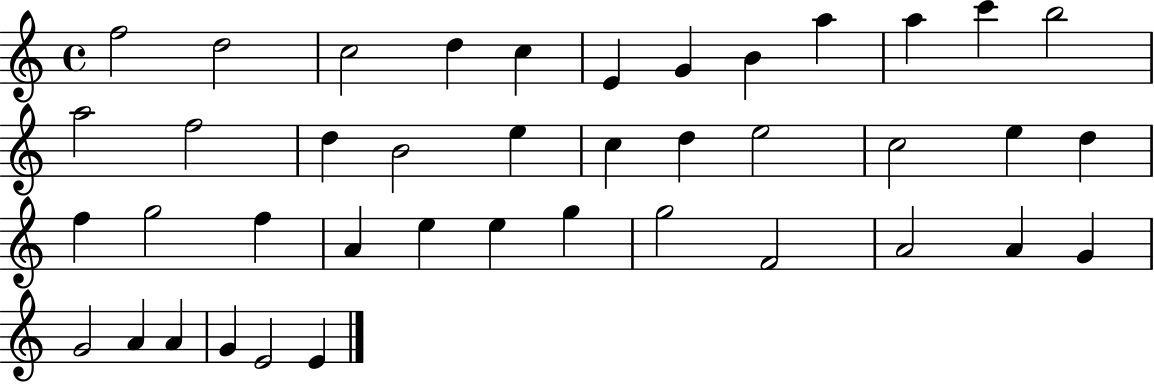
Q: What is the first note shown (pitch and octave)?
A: F5